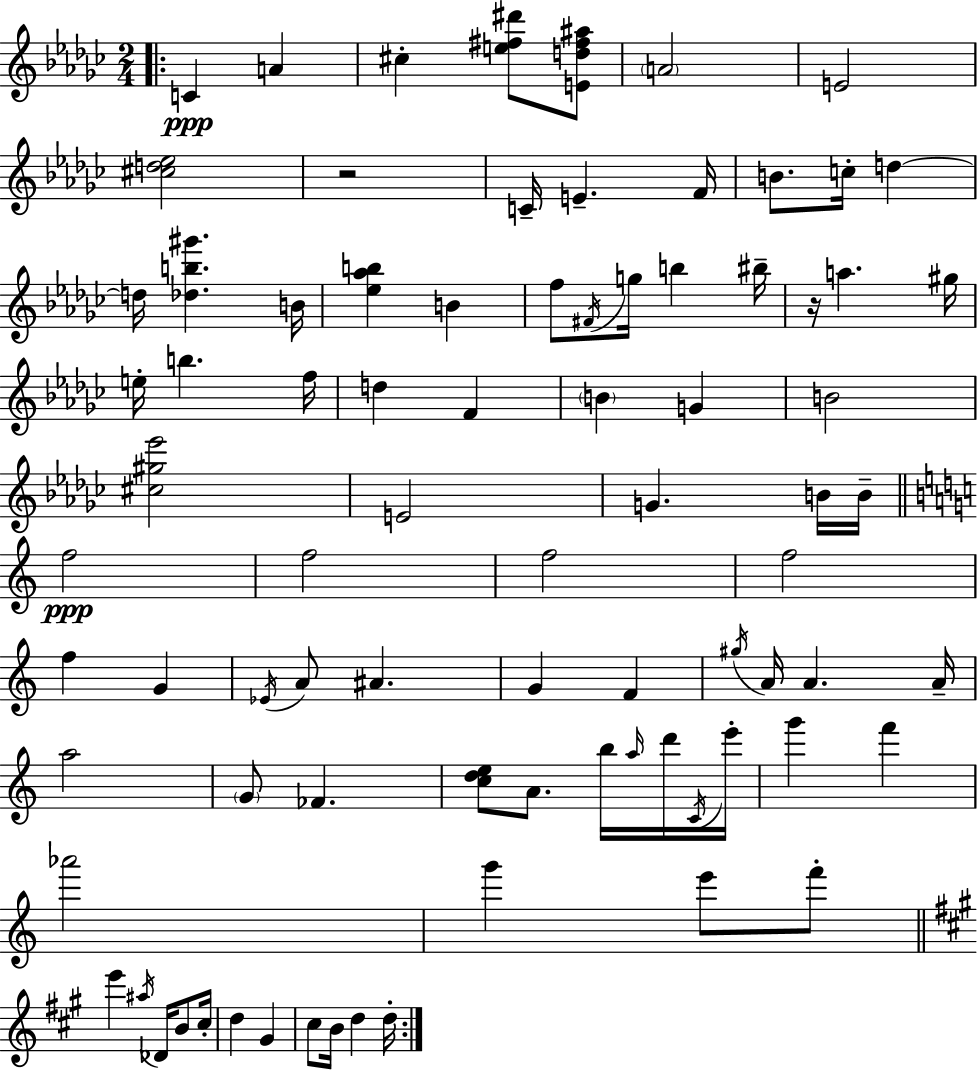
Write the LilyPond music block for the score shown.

{
  \clef treble
  \numericTimeSignature
  \time 2/4
  \key ees \minor
  \repeat volta 2 { \bar ".|:" c'4\ppp a'4 | cis''4-. <e'' fis'' dis'''>8 <e' d'' fis'' ais''>8 | \parenthesize a'2 | e'2 | \break <cis'' d'' ees''>2 | r2 | c'16-- e'4.-- f'16 | b'8. c''16-. d''4~ | \break d''16 <des'' b'' gis'''>4. b'16 | <ees'' aes'' b''>4 b'4 | f''8 \acciaccatura { fis'16 } g''16 b''4 bis''16-- | r16 a''4. gis''16 | \break e''16-. b''4. f''16 | d''4 f'4 | \parenthesize b'4 g'4 | b'2 | \break <cis'' gis'' ees'''>2 | e'2 | g'4. b'16 b'16-- | \bar "||" \break \key c \major f''2\ppp | f''2 | f''2 | f''2 | \break f''4 g'4 | \acciaccatura { ees'16 } a'8 ais'4. | g'4 f'4 | \acciaccatura { gis''16 } a'16 a'4. a'16-- | \break a''2 | \parenthesize g'8 fes'4. | <c'' d'' e''>8 a'8. b''16 \grace { a''16 } d'''16 \acciaccatura { c'16 } e'''16-. | g'''4 f'''4 | \break aes'''2 | g'''4 e'''8 f'''8-. | \bar "||" \break \key a \major e'''4 \acciaccatura { ais''16 } des'16 b'8 cis''16-. | d''4 gis'4 | cis''8 b'16 d''4 d''16-. | }
}